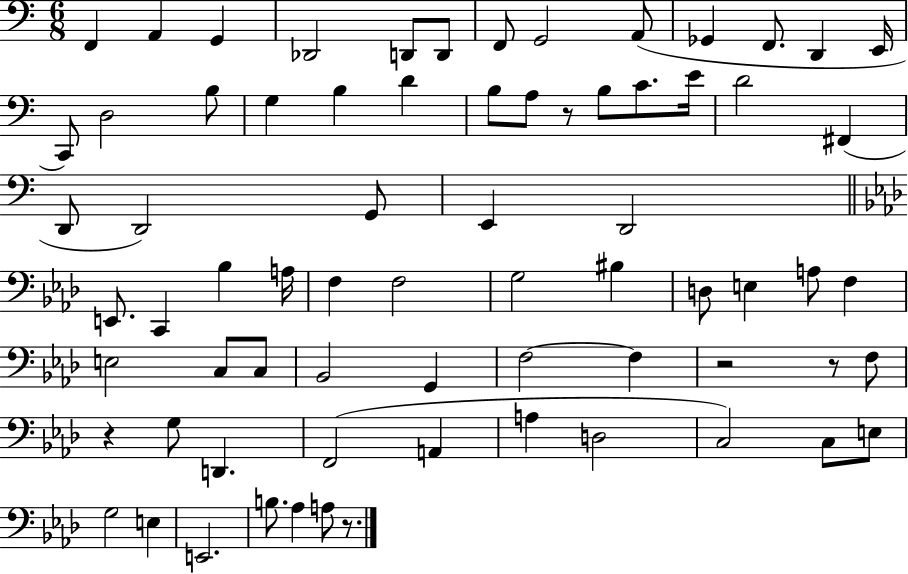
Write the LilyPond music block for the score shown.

{
  \clef bass
  \numericTimeSignature
  \time 6/8
  \key c \major
  f,4 a,4 g,4 | des,2 d,8 d,8 | f,8 g,2 a,8( | ges,4 f,8. d,4 e,16 | \break c,8) d2 b8 | g4 b4 d'4 | b8 a8 r8 b8 c'8. e'16 | d'2 fis,4( | \break d,8 d,2) g,8 | e,4 d,2 | \bar "||" \break \key f \minor e,8. c,4 bes4 a16 | f4 f2 | g2 bis4 | d8 e4 a8 f4 | \break e2 c8 c8 | bes,2 g,4 | f2~ f4 | r2 r8 f8 | \break r4 g8 d,4. | f,2( a,4 | a4 d2 | c2) c8 e8 | \break g2 e4 | e,2. | b8. aes4 a8 r8. | \bar "|."
}